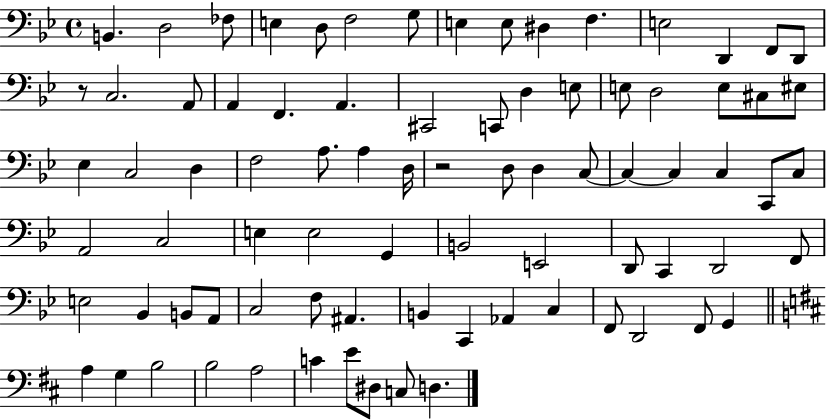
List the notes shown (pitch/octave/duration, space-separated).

B2/q. D3/h Fb3/e E3/q D3/e F3/h G3/e E3/q E3/e D#3/q F3/q. E3/h D2/q F2/e D2/e R/e C3/h. A2/e A2/q F2/q. A2/q. C#2/h C2/e D3/q E3/e E3/e D3/h E3/e C#3/e E#3/e Eb3/q C3/h D3/q F3/h A3/e. A3/q D3/s R/h D3/e D3/q C3/e C3/q C3/q C3/q C2/e C3/e A2/h C3/h E3/q E3/h G2/q B2/h E2/h D2/e C2/q D2/h F2/e E3/h Bb2/q B2/e A2/e C3/h F3/e A#2/q. B2/q C2/q Ab2/q C3/q F2/e D2/h F2/e G2/q A3/q G3/q B3/h B3/h A3/h C4/q E4/e D#3/e C3/e D3/q.